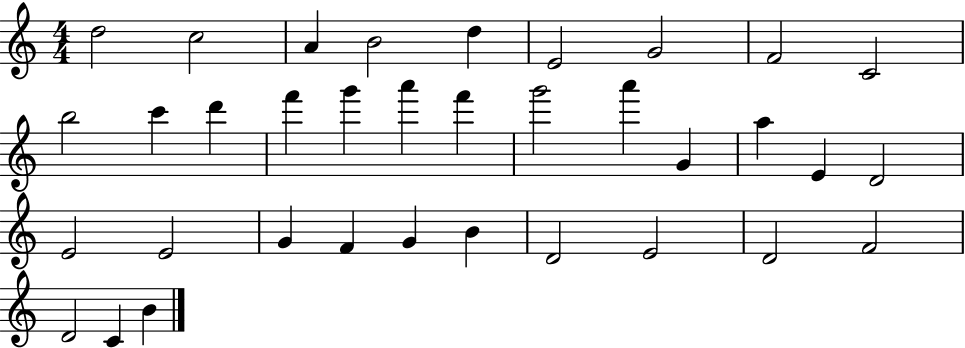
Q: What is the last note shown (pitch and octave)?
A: B4